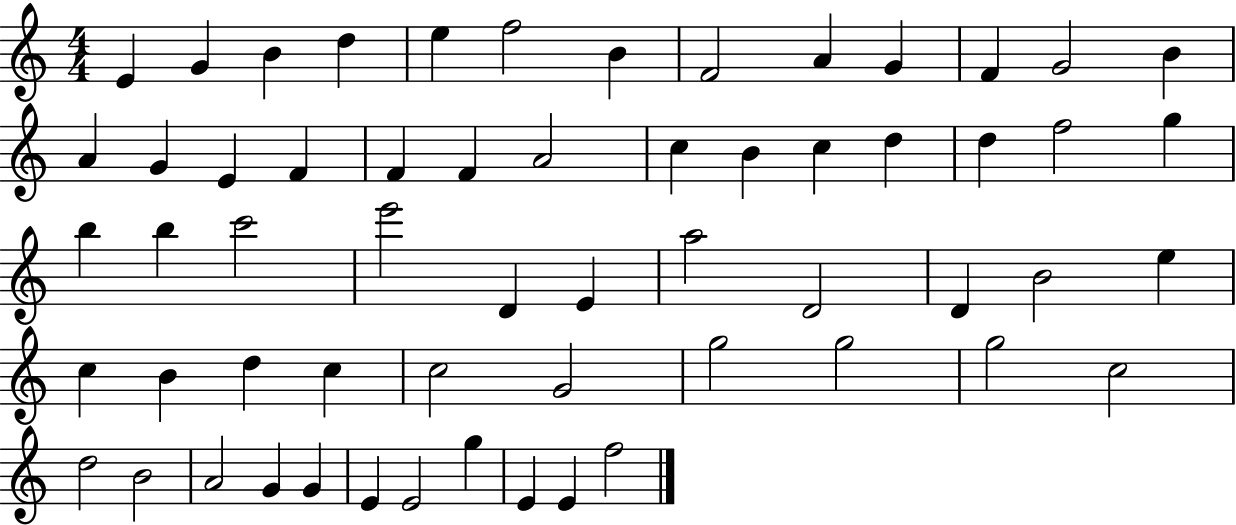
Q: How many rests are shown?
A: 0